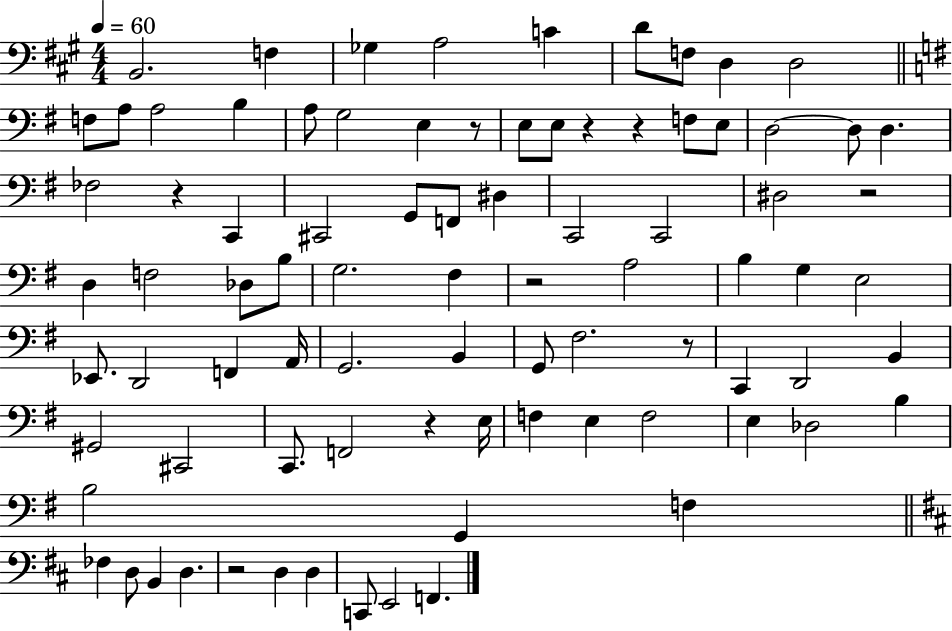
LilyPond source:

{
  \clef bass
  \numericTimeSignature
  \time 4/4
  \key a \major
  \tempo 4 = 60
  b,2. f4 | ges4 a2 c'4 | d'8 f8 d4 d2 | \bar "||" \break \key g \major f8 a8 a2 b4 | a8 g2 e4 r8 | e8 e8 r4 r4 f8 e8 | d2~ d8 d4. | \break fes2 r4 c,4 | cis,2 g,8 f,8 dis4 | c,2 c,2 | dis2 r2 | \break d4 f2 des8 b8 | g2. fis4 | r2 a2 | b4 g4 e2 | \break ees,8. d,2 f,4 a,16 | g,2. b,4 | g,8 fis2. r8 | c,4 d,2 b,4 | \break gis,2 cis,2 | c,8. f,2 r4 e16 | f4 e4 f2 | e4 des2 b4 | \break b2 g,4 f4 | \bar "||" \break \key b \minor fes4 d8 b,4 d4. | r2 d4 d4 | c,8 e,2 f,4. | \bar "|."
}